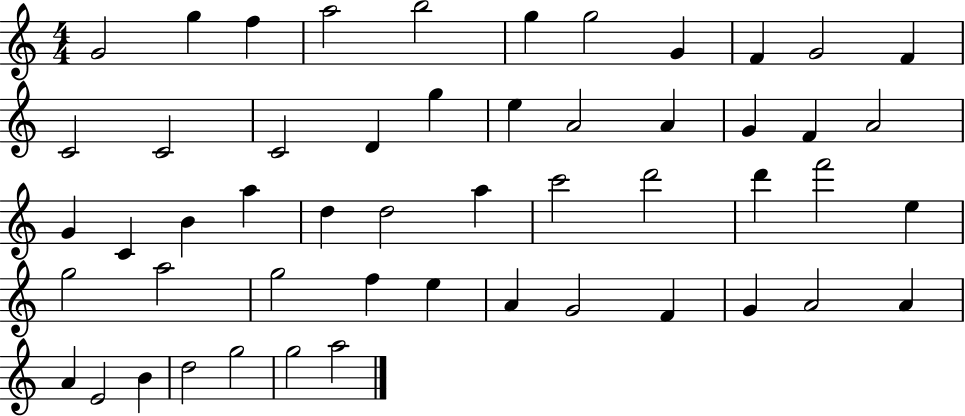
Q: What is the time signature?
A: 4/4